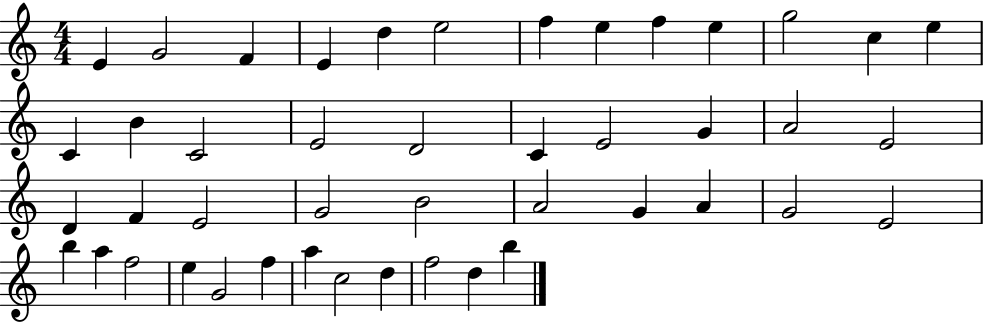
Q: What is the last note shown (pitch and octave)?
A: B5